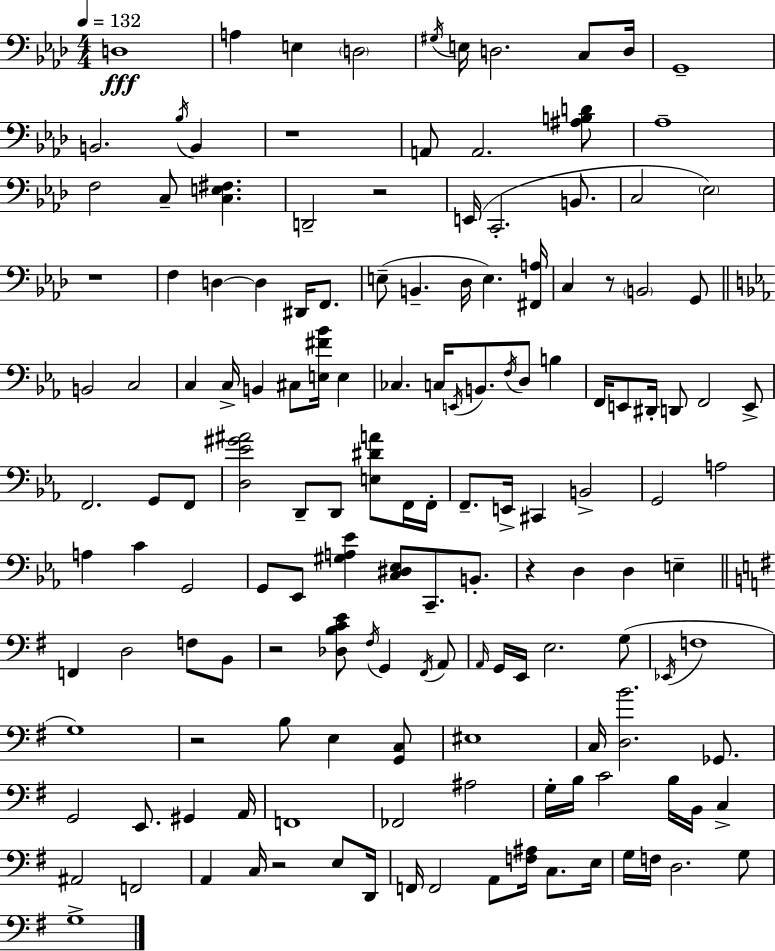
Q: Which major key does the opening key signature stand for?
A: Ab major